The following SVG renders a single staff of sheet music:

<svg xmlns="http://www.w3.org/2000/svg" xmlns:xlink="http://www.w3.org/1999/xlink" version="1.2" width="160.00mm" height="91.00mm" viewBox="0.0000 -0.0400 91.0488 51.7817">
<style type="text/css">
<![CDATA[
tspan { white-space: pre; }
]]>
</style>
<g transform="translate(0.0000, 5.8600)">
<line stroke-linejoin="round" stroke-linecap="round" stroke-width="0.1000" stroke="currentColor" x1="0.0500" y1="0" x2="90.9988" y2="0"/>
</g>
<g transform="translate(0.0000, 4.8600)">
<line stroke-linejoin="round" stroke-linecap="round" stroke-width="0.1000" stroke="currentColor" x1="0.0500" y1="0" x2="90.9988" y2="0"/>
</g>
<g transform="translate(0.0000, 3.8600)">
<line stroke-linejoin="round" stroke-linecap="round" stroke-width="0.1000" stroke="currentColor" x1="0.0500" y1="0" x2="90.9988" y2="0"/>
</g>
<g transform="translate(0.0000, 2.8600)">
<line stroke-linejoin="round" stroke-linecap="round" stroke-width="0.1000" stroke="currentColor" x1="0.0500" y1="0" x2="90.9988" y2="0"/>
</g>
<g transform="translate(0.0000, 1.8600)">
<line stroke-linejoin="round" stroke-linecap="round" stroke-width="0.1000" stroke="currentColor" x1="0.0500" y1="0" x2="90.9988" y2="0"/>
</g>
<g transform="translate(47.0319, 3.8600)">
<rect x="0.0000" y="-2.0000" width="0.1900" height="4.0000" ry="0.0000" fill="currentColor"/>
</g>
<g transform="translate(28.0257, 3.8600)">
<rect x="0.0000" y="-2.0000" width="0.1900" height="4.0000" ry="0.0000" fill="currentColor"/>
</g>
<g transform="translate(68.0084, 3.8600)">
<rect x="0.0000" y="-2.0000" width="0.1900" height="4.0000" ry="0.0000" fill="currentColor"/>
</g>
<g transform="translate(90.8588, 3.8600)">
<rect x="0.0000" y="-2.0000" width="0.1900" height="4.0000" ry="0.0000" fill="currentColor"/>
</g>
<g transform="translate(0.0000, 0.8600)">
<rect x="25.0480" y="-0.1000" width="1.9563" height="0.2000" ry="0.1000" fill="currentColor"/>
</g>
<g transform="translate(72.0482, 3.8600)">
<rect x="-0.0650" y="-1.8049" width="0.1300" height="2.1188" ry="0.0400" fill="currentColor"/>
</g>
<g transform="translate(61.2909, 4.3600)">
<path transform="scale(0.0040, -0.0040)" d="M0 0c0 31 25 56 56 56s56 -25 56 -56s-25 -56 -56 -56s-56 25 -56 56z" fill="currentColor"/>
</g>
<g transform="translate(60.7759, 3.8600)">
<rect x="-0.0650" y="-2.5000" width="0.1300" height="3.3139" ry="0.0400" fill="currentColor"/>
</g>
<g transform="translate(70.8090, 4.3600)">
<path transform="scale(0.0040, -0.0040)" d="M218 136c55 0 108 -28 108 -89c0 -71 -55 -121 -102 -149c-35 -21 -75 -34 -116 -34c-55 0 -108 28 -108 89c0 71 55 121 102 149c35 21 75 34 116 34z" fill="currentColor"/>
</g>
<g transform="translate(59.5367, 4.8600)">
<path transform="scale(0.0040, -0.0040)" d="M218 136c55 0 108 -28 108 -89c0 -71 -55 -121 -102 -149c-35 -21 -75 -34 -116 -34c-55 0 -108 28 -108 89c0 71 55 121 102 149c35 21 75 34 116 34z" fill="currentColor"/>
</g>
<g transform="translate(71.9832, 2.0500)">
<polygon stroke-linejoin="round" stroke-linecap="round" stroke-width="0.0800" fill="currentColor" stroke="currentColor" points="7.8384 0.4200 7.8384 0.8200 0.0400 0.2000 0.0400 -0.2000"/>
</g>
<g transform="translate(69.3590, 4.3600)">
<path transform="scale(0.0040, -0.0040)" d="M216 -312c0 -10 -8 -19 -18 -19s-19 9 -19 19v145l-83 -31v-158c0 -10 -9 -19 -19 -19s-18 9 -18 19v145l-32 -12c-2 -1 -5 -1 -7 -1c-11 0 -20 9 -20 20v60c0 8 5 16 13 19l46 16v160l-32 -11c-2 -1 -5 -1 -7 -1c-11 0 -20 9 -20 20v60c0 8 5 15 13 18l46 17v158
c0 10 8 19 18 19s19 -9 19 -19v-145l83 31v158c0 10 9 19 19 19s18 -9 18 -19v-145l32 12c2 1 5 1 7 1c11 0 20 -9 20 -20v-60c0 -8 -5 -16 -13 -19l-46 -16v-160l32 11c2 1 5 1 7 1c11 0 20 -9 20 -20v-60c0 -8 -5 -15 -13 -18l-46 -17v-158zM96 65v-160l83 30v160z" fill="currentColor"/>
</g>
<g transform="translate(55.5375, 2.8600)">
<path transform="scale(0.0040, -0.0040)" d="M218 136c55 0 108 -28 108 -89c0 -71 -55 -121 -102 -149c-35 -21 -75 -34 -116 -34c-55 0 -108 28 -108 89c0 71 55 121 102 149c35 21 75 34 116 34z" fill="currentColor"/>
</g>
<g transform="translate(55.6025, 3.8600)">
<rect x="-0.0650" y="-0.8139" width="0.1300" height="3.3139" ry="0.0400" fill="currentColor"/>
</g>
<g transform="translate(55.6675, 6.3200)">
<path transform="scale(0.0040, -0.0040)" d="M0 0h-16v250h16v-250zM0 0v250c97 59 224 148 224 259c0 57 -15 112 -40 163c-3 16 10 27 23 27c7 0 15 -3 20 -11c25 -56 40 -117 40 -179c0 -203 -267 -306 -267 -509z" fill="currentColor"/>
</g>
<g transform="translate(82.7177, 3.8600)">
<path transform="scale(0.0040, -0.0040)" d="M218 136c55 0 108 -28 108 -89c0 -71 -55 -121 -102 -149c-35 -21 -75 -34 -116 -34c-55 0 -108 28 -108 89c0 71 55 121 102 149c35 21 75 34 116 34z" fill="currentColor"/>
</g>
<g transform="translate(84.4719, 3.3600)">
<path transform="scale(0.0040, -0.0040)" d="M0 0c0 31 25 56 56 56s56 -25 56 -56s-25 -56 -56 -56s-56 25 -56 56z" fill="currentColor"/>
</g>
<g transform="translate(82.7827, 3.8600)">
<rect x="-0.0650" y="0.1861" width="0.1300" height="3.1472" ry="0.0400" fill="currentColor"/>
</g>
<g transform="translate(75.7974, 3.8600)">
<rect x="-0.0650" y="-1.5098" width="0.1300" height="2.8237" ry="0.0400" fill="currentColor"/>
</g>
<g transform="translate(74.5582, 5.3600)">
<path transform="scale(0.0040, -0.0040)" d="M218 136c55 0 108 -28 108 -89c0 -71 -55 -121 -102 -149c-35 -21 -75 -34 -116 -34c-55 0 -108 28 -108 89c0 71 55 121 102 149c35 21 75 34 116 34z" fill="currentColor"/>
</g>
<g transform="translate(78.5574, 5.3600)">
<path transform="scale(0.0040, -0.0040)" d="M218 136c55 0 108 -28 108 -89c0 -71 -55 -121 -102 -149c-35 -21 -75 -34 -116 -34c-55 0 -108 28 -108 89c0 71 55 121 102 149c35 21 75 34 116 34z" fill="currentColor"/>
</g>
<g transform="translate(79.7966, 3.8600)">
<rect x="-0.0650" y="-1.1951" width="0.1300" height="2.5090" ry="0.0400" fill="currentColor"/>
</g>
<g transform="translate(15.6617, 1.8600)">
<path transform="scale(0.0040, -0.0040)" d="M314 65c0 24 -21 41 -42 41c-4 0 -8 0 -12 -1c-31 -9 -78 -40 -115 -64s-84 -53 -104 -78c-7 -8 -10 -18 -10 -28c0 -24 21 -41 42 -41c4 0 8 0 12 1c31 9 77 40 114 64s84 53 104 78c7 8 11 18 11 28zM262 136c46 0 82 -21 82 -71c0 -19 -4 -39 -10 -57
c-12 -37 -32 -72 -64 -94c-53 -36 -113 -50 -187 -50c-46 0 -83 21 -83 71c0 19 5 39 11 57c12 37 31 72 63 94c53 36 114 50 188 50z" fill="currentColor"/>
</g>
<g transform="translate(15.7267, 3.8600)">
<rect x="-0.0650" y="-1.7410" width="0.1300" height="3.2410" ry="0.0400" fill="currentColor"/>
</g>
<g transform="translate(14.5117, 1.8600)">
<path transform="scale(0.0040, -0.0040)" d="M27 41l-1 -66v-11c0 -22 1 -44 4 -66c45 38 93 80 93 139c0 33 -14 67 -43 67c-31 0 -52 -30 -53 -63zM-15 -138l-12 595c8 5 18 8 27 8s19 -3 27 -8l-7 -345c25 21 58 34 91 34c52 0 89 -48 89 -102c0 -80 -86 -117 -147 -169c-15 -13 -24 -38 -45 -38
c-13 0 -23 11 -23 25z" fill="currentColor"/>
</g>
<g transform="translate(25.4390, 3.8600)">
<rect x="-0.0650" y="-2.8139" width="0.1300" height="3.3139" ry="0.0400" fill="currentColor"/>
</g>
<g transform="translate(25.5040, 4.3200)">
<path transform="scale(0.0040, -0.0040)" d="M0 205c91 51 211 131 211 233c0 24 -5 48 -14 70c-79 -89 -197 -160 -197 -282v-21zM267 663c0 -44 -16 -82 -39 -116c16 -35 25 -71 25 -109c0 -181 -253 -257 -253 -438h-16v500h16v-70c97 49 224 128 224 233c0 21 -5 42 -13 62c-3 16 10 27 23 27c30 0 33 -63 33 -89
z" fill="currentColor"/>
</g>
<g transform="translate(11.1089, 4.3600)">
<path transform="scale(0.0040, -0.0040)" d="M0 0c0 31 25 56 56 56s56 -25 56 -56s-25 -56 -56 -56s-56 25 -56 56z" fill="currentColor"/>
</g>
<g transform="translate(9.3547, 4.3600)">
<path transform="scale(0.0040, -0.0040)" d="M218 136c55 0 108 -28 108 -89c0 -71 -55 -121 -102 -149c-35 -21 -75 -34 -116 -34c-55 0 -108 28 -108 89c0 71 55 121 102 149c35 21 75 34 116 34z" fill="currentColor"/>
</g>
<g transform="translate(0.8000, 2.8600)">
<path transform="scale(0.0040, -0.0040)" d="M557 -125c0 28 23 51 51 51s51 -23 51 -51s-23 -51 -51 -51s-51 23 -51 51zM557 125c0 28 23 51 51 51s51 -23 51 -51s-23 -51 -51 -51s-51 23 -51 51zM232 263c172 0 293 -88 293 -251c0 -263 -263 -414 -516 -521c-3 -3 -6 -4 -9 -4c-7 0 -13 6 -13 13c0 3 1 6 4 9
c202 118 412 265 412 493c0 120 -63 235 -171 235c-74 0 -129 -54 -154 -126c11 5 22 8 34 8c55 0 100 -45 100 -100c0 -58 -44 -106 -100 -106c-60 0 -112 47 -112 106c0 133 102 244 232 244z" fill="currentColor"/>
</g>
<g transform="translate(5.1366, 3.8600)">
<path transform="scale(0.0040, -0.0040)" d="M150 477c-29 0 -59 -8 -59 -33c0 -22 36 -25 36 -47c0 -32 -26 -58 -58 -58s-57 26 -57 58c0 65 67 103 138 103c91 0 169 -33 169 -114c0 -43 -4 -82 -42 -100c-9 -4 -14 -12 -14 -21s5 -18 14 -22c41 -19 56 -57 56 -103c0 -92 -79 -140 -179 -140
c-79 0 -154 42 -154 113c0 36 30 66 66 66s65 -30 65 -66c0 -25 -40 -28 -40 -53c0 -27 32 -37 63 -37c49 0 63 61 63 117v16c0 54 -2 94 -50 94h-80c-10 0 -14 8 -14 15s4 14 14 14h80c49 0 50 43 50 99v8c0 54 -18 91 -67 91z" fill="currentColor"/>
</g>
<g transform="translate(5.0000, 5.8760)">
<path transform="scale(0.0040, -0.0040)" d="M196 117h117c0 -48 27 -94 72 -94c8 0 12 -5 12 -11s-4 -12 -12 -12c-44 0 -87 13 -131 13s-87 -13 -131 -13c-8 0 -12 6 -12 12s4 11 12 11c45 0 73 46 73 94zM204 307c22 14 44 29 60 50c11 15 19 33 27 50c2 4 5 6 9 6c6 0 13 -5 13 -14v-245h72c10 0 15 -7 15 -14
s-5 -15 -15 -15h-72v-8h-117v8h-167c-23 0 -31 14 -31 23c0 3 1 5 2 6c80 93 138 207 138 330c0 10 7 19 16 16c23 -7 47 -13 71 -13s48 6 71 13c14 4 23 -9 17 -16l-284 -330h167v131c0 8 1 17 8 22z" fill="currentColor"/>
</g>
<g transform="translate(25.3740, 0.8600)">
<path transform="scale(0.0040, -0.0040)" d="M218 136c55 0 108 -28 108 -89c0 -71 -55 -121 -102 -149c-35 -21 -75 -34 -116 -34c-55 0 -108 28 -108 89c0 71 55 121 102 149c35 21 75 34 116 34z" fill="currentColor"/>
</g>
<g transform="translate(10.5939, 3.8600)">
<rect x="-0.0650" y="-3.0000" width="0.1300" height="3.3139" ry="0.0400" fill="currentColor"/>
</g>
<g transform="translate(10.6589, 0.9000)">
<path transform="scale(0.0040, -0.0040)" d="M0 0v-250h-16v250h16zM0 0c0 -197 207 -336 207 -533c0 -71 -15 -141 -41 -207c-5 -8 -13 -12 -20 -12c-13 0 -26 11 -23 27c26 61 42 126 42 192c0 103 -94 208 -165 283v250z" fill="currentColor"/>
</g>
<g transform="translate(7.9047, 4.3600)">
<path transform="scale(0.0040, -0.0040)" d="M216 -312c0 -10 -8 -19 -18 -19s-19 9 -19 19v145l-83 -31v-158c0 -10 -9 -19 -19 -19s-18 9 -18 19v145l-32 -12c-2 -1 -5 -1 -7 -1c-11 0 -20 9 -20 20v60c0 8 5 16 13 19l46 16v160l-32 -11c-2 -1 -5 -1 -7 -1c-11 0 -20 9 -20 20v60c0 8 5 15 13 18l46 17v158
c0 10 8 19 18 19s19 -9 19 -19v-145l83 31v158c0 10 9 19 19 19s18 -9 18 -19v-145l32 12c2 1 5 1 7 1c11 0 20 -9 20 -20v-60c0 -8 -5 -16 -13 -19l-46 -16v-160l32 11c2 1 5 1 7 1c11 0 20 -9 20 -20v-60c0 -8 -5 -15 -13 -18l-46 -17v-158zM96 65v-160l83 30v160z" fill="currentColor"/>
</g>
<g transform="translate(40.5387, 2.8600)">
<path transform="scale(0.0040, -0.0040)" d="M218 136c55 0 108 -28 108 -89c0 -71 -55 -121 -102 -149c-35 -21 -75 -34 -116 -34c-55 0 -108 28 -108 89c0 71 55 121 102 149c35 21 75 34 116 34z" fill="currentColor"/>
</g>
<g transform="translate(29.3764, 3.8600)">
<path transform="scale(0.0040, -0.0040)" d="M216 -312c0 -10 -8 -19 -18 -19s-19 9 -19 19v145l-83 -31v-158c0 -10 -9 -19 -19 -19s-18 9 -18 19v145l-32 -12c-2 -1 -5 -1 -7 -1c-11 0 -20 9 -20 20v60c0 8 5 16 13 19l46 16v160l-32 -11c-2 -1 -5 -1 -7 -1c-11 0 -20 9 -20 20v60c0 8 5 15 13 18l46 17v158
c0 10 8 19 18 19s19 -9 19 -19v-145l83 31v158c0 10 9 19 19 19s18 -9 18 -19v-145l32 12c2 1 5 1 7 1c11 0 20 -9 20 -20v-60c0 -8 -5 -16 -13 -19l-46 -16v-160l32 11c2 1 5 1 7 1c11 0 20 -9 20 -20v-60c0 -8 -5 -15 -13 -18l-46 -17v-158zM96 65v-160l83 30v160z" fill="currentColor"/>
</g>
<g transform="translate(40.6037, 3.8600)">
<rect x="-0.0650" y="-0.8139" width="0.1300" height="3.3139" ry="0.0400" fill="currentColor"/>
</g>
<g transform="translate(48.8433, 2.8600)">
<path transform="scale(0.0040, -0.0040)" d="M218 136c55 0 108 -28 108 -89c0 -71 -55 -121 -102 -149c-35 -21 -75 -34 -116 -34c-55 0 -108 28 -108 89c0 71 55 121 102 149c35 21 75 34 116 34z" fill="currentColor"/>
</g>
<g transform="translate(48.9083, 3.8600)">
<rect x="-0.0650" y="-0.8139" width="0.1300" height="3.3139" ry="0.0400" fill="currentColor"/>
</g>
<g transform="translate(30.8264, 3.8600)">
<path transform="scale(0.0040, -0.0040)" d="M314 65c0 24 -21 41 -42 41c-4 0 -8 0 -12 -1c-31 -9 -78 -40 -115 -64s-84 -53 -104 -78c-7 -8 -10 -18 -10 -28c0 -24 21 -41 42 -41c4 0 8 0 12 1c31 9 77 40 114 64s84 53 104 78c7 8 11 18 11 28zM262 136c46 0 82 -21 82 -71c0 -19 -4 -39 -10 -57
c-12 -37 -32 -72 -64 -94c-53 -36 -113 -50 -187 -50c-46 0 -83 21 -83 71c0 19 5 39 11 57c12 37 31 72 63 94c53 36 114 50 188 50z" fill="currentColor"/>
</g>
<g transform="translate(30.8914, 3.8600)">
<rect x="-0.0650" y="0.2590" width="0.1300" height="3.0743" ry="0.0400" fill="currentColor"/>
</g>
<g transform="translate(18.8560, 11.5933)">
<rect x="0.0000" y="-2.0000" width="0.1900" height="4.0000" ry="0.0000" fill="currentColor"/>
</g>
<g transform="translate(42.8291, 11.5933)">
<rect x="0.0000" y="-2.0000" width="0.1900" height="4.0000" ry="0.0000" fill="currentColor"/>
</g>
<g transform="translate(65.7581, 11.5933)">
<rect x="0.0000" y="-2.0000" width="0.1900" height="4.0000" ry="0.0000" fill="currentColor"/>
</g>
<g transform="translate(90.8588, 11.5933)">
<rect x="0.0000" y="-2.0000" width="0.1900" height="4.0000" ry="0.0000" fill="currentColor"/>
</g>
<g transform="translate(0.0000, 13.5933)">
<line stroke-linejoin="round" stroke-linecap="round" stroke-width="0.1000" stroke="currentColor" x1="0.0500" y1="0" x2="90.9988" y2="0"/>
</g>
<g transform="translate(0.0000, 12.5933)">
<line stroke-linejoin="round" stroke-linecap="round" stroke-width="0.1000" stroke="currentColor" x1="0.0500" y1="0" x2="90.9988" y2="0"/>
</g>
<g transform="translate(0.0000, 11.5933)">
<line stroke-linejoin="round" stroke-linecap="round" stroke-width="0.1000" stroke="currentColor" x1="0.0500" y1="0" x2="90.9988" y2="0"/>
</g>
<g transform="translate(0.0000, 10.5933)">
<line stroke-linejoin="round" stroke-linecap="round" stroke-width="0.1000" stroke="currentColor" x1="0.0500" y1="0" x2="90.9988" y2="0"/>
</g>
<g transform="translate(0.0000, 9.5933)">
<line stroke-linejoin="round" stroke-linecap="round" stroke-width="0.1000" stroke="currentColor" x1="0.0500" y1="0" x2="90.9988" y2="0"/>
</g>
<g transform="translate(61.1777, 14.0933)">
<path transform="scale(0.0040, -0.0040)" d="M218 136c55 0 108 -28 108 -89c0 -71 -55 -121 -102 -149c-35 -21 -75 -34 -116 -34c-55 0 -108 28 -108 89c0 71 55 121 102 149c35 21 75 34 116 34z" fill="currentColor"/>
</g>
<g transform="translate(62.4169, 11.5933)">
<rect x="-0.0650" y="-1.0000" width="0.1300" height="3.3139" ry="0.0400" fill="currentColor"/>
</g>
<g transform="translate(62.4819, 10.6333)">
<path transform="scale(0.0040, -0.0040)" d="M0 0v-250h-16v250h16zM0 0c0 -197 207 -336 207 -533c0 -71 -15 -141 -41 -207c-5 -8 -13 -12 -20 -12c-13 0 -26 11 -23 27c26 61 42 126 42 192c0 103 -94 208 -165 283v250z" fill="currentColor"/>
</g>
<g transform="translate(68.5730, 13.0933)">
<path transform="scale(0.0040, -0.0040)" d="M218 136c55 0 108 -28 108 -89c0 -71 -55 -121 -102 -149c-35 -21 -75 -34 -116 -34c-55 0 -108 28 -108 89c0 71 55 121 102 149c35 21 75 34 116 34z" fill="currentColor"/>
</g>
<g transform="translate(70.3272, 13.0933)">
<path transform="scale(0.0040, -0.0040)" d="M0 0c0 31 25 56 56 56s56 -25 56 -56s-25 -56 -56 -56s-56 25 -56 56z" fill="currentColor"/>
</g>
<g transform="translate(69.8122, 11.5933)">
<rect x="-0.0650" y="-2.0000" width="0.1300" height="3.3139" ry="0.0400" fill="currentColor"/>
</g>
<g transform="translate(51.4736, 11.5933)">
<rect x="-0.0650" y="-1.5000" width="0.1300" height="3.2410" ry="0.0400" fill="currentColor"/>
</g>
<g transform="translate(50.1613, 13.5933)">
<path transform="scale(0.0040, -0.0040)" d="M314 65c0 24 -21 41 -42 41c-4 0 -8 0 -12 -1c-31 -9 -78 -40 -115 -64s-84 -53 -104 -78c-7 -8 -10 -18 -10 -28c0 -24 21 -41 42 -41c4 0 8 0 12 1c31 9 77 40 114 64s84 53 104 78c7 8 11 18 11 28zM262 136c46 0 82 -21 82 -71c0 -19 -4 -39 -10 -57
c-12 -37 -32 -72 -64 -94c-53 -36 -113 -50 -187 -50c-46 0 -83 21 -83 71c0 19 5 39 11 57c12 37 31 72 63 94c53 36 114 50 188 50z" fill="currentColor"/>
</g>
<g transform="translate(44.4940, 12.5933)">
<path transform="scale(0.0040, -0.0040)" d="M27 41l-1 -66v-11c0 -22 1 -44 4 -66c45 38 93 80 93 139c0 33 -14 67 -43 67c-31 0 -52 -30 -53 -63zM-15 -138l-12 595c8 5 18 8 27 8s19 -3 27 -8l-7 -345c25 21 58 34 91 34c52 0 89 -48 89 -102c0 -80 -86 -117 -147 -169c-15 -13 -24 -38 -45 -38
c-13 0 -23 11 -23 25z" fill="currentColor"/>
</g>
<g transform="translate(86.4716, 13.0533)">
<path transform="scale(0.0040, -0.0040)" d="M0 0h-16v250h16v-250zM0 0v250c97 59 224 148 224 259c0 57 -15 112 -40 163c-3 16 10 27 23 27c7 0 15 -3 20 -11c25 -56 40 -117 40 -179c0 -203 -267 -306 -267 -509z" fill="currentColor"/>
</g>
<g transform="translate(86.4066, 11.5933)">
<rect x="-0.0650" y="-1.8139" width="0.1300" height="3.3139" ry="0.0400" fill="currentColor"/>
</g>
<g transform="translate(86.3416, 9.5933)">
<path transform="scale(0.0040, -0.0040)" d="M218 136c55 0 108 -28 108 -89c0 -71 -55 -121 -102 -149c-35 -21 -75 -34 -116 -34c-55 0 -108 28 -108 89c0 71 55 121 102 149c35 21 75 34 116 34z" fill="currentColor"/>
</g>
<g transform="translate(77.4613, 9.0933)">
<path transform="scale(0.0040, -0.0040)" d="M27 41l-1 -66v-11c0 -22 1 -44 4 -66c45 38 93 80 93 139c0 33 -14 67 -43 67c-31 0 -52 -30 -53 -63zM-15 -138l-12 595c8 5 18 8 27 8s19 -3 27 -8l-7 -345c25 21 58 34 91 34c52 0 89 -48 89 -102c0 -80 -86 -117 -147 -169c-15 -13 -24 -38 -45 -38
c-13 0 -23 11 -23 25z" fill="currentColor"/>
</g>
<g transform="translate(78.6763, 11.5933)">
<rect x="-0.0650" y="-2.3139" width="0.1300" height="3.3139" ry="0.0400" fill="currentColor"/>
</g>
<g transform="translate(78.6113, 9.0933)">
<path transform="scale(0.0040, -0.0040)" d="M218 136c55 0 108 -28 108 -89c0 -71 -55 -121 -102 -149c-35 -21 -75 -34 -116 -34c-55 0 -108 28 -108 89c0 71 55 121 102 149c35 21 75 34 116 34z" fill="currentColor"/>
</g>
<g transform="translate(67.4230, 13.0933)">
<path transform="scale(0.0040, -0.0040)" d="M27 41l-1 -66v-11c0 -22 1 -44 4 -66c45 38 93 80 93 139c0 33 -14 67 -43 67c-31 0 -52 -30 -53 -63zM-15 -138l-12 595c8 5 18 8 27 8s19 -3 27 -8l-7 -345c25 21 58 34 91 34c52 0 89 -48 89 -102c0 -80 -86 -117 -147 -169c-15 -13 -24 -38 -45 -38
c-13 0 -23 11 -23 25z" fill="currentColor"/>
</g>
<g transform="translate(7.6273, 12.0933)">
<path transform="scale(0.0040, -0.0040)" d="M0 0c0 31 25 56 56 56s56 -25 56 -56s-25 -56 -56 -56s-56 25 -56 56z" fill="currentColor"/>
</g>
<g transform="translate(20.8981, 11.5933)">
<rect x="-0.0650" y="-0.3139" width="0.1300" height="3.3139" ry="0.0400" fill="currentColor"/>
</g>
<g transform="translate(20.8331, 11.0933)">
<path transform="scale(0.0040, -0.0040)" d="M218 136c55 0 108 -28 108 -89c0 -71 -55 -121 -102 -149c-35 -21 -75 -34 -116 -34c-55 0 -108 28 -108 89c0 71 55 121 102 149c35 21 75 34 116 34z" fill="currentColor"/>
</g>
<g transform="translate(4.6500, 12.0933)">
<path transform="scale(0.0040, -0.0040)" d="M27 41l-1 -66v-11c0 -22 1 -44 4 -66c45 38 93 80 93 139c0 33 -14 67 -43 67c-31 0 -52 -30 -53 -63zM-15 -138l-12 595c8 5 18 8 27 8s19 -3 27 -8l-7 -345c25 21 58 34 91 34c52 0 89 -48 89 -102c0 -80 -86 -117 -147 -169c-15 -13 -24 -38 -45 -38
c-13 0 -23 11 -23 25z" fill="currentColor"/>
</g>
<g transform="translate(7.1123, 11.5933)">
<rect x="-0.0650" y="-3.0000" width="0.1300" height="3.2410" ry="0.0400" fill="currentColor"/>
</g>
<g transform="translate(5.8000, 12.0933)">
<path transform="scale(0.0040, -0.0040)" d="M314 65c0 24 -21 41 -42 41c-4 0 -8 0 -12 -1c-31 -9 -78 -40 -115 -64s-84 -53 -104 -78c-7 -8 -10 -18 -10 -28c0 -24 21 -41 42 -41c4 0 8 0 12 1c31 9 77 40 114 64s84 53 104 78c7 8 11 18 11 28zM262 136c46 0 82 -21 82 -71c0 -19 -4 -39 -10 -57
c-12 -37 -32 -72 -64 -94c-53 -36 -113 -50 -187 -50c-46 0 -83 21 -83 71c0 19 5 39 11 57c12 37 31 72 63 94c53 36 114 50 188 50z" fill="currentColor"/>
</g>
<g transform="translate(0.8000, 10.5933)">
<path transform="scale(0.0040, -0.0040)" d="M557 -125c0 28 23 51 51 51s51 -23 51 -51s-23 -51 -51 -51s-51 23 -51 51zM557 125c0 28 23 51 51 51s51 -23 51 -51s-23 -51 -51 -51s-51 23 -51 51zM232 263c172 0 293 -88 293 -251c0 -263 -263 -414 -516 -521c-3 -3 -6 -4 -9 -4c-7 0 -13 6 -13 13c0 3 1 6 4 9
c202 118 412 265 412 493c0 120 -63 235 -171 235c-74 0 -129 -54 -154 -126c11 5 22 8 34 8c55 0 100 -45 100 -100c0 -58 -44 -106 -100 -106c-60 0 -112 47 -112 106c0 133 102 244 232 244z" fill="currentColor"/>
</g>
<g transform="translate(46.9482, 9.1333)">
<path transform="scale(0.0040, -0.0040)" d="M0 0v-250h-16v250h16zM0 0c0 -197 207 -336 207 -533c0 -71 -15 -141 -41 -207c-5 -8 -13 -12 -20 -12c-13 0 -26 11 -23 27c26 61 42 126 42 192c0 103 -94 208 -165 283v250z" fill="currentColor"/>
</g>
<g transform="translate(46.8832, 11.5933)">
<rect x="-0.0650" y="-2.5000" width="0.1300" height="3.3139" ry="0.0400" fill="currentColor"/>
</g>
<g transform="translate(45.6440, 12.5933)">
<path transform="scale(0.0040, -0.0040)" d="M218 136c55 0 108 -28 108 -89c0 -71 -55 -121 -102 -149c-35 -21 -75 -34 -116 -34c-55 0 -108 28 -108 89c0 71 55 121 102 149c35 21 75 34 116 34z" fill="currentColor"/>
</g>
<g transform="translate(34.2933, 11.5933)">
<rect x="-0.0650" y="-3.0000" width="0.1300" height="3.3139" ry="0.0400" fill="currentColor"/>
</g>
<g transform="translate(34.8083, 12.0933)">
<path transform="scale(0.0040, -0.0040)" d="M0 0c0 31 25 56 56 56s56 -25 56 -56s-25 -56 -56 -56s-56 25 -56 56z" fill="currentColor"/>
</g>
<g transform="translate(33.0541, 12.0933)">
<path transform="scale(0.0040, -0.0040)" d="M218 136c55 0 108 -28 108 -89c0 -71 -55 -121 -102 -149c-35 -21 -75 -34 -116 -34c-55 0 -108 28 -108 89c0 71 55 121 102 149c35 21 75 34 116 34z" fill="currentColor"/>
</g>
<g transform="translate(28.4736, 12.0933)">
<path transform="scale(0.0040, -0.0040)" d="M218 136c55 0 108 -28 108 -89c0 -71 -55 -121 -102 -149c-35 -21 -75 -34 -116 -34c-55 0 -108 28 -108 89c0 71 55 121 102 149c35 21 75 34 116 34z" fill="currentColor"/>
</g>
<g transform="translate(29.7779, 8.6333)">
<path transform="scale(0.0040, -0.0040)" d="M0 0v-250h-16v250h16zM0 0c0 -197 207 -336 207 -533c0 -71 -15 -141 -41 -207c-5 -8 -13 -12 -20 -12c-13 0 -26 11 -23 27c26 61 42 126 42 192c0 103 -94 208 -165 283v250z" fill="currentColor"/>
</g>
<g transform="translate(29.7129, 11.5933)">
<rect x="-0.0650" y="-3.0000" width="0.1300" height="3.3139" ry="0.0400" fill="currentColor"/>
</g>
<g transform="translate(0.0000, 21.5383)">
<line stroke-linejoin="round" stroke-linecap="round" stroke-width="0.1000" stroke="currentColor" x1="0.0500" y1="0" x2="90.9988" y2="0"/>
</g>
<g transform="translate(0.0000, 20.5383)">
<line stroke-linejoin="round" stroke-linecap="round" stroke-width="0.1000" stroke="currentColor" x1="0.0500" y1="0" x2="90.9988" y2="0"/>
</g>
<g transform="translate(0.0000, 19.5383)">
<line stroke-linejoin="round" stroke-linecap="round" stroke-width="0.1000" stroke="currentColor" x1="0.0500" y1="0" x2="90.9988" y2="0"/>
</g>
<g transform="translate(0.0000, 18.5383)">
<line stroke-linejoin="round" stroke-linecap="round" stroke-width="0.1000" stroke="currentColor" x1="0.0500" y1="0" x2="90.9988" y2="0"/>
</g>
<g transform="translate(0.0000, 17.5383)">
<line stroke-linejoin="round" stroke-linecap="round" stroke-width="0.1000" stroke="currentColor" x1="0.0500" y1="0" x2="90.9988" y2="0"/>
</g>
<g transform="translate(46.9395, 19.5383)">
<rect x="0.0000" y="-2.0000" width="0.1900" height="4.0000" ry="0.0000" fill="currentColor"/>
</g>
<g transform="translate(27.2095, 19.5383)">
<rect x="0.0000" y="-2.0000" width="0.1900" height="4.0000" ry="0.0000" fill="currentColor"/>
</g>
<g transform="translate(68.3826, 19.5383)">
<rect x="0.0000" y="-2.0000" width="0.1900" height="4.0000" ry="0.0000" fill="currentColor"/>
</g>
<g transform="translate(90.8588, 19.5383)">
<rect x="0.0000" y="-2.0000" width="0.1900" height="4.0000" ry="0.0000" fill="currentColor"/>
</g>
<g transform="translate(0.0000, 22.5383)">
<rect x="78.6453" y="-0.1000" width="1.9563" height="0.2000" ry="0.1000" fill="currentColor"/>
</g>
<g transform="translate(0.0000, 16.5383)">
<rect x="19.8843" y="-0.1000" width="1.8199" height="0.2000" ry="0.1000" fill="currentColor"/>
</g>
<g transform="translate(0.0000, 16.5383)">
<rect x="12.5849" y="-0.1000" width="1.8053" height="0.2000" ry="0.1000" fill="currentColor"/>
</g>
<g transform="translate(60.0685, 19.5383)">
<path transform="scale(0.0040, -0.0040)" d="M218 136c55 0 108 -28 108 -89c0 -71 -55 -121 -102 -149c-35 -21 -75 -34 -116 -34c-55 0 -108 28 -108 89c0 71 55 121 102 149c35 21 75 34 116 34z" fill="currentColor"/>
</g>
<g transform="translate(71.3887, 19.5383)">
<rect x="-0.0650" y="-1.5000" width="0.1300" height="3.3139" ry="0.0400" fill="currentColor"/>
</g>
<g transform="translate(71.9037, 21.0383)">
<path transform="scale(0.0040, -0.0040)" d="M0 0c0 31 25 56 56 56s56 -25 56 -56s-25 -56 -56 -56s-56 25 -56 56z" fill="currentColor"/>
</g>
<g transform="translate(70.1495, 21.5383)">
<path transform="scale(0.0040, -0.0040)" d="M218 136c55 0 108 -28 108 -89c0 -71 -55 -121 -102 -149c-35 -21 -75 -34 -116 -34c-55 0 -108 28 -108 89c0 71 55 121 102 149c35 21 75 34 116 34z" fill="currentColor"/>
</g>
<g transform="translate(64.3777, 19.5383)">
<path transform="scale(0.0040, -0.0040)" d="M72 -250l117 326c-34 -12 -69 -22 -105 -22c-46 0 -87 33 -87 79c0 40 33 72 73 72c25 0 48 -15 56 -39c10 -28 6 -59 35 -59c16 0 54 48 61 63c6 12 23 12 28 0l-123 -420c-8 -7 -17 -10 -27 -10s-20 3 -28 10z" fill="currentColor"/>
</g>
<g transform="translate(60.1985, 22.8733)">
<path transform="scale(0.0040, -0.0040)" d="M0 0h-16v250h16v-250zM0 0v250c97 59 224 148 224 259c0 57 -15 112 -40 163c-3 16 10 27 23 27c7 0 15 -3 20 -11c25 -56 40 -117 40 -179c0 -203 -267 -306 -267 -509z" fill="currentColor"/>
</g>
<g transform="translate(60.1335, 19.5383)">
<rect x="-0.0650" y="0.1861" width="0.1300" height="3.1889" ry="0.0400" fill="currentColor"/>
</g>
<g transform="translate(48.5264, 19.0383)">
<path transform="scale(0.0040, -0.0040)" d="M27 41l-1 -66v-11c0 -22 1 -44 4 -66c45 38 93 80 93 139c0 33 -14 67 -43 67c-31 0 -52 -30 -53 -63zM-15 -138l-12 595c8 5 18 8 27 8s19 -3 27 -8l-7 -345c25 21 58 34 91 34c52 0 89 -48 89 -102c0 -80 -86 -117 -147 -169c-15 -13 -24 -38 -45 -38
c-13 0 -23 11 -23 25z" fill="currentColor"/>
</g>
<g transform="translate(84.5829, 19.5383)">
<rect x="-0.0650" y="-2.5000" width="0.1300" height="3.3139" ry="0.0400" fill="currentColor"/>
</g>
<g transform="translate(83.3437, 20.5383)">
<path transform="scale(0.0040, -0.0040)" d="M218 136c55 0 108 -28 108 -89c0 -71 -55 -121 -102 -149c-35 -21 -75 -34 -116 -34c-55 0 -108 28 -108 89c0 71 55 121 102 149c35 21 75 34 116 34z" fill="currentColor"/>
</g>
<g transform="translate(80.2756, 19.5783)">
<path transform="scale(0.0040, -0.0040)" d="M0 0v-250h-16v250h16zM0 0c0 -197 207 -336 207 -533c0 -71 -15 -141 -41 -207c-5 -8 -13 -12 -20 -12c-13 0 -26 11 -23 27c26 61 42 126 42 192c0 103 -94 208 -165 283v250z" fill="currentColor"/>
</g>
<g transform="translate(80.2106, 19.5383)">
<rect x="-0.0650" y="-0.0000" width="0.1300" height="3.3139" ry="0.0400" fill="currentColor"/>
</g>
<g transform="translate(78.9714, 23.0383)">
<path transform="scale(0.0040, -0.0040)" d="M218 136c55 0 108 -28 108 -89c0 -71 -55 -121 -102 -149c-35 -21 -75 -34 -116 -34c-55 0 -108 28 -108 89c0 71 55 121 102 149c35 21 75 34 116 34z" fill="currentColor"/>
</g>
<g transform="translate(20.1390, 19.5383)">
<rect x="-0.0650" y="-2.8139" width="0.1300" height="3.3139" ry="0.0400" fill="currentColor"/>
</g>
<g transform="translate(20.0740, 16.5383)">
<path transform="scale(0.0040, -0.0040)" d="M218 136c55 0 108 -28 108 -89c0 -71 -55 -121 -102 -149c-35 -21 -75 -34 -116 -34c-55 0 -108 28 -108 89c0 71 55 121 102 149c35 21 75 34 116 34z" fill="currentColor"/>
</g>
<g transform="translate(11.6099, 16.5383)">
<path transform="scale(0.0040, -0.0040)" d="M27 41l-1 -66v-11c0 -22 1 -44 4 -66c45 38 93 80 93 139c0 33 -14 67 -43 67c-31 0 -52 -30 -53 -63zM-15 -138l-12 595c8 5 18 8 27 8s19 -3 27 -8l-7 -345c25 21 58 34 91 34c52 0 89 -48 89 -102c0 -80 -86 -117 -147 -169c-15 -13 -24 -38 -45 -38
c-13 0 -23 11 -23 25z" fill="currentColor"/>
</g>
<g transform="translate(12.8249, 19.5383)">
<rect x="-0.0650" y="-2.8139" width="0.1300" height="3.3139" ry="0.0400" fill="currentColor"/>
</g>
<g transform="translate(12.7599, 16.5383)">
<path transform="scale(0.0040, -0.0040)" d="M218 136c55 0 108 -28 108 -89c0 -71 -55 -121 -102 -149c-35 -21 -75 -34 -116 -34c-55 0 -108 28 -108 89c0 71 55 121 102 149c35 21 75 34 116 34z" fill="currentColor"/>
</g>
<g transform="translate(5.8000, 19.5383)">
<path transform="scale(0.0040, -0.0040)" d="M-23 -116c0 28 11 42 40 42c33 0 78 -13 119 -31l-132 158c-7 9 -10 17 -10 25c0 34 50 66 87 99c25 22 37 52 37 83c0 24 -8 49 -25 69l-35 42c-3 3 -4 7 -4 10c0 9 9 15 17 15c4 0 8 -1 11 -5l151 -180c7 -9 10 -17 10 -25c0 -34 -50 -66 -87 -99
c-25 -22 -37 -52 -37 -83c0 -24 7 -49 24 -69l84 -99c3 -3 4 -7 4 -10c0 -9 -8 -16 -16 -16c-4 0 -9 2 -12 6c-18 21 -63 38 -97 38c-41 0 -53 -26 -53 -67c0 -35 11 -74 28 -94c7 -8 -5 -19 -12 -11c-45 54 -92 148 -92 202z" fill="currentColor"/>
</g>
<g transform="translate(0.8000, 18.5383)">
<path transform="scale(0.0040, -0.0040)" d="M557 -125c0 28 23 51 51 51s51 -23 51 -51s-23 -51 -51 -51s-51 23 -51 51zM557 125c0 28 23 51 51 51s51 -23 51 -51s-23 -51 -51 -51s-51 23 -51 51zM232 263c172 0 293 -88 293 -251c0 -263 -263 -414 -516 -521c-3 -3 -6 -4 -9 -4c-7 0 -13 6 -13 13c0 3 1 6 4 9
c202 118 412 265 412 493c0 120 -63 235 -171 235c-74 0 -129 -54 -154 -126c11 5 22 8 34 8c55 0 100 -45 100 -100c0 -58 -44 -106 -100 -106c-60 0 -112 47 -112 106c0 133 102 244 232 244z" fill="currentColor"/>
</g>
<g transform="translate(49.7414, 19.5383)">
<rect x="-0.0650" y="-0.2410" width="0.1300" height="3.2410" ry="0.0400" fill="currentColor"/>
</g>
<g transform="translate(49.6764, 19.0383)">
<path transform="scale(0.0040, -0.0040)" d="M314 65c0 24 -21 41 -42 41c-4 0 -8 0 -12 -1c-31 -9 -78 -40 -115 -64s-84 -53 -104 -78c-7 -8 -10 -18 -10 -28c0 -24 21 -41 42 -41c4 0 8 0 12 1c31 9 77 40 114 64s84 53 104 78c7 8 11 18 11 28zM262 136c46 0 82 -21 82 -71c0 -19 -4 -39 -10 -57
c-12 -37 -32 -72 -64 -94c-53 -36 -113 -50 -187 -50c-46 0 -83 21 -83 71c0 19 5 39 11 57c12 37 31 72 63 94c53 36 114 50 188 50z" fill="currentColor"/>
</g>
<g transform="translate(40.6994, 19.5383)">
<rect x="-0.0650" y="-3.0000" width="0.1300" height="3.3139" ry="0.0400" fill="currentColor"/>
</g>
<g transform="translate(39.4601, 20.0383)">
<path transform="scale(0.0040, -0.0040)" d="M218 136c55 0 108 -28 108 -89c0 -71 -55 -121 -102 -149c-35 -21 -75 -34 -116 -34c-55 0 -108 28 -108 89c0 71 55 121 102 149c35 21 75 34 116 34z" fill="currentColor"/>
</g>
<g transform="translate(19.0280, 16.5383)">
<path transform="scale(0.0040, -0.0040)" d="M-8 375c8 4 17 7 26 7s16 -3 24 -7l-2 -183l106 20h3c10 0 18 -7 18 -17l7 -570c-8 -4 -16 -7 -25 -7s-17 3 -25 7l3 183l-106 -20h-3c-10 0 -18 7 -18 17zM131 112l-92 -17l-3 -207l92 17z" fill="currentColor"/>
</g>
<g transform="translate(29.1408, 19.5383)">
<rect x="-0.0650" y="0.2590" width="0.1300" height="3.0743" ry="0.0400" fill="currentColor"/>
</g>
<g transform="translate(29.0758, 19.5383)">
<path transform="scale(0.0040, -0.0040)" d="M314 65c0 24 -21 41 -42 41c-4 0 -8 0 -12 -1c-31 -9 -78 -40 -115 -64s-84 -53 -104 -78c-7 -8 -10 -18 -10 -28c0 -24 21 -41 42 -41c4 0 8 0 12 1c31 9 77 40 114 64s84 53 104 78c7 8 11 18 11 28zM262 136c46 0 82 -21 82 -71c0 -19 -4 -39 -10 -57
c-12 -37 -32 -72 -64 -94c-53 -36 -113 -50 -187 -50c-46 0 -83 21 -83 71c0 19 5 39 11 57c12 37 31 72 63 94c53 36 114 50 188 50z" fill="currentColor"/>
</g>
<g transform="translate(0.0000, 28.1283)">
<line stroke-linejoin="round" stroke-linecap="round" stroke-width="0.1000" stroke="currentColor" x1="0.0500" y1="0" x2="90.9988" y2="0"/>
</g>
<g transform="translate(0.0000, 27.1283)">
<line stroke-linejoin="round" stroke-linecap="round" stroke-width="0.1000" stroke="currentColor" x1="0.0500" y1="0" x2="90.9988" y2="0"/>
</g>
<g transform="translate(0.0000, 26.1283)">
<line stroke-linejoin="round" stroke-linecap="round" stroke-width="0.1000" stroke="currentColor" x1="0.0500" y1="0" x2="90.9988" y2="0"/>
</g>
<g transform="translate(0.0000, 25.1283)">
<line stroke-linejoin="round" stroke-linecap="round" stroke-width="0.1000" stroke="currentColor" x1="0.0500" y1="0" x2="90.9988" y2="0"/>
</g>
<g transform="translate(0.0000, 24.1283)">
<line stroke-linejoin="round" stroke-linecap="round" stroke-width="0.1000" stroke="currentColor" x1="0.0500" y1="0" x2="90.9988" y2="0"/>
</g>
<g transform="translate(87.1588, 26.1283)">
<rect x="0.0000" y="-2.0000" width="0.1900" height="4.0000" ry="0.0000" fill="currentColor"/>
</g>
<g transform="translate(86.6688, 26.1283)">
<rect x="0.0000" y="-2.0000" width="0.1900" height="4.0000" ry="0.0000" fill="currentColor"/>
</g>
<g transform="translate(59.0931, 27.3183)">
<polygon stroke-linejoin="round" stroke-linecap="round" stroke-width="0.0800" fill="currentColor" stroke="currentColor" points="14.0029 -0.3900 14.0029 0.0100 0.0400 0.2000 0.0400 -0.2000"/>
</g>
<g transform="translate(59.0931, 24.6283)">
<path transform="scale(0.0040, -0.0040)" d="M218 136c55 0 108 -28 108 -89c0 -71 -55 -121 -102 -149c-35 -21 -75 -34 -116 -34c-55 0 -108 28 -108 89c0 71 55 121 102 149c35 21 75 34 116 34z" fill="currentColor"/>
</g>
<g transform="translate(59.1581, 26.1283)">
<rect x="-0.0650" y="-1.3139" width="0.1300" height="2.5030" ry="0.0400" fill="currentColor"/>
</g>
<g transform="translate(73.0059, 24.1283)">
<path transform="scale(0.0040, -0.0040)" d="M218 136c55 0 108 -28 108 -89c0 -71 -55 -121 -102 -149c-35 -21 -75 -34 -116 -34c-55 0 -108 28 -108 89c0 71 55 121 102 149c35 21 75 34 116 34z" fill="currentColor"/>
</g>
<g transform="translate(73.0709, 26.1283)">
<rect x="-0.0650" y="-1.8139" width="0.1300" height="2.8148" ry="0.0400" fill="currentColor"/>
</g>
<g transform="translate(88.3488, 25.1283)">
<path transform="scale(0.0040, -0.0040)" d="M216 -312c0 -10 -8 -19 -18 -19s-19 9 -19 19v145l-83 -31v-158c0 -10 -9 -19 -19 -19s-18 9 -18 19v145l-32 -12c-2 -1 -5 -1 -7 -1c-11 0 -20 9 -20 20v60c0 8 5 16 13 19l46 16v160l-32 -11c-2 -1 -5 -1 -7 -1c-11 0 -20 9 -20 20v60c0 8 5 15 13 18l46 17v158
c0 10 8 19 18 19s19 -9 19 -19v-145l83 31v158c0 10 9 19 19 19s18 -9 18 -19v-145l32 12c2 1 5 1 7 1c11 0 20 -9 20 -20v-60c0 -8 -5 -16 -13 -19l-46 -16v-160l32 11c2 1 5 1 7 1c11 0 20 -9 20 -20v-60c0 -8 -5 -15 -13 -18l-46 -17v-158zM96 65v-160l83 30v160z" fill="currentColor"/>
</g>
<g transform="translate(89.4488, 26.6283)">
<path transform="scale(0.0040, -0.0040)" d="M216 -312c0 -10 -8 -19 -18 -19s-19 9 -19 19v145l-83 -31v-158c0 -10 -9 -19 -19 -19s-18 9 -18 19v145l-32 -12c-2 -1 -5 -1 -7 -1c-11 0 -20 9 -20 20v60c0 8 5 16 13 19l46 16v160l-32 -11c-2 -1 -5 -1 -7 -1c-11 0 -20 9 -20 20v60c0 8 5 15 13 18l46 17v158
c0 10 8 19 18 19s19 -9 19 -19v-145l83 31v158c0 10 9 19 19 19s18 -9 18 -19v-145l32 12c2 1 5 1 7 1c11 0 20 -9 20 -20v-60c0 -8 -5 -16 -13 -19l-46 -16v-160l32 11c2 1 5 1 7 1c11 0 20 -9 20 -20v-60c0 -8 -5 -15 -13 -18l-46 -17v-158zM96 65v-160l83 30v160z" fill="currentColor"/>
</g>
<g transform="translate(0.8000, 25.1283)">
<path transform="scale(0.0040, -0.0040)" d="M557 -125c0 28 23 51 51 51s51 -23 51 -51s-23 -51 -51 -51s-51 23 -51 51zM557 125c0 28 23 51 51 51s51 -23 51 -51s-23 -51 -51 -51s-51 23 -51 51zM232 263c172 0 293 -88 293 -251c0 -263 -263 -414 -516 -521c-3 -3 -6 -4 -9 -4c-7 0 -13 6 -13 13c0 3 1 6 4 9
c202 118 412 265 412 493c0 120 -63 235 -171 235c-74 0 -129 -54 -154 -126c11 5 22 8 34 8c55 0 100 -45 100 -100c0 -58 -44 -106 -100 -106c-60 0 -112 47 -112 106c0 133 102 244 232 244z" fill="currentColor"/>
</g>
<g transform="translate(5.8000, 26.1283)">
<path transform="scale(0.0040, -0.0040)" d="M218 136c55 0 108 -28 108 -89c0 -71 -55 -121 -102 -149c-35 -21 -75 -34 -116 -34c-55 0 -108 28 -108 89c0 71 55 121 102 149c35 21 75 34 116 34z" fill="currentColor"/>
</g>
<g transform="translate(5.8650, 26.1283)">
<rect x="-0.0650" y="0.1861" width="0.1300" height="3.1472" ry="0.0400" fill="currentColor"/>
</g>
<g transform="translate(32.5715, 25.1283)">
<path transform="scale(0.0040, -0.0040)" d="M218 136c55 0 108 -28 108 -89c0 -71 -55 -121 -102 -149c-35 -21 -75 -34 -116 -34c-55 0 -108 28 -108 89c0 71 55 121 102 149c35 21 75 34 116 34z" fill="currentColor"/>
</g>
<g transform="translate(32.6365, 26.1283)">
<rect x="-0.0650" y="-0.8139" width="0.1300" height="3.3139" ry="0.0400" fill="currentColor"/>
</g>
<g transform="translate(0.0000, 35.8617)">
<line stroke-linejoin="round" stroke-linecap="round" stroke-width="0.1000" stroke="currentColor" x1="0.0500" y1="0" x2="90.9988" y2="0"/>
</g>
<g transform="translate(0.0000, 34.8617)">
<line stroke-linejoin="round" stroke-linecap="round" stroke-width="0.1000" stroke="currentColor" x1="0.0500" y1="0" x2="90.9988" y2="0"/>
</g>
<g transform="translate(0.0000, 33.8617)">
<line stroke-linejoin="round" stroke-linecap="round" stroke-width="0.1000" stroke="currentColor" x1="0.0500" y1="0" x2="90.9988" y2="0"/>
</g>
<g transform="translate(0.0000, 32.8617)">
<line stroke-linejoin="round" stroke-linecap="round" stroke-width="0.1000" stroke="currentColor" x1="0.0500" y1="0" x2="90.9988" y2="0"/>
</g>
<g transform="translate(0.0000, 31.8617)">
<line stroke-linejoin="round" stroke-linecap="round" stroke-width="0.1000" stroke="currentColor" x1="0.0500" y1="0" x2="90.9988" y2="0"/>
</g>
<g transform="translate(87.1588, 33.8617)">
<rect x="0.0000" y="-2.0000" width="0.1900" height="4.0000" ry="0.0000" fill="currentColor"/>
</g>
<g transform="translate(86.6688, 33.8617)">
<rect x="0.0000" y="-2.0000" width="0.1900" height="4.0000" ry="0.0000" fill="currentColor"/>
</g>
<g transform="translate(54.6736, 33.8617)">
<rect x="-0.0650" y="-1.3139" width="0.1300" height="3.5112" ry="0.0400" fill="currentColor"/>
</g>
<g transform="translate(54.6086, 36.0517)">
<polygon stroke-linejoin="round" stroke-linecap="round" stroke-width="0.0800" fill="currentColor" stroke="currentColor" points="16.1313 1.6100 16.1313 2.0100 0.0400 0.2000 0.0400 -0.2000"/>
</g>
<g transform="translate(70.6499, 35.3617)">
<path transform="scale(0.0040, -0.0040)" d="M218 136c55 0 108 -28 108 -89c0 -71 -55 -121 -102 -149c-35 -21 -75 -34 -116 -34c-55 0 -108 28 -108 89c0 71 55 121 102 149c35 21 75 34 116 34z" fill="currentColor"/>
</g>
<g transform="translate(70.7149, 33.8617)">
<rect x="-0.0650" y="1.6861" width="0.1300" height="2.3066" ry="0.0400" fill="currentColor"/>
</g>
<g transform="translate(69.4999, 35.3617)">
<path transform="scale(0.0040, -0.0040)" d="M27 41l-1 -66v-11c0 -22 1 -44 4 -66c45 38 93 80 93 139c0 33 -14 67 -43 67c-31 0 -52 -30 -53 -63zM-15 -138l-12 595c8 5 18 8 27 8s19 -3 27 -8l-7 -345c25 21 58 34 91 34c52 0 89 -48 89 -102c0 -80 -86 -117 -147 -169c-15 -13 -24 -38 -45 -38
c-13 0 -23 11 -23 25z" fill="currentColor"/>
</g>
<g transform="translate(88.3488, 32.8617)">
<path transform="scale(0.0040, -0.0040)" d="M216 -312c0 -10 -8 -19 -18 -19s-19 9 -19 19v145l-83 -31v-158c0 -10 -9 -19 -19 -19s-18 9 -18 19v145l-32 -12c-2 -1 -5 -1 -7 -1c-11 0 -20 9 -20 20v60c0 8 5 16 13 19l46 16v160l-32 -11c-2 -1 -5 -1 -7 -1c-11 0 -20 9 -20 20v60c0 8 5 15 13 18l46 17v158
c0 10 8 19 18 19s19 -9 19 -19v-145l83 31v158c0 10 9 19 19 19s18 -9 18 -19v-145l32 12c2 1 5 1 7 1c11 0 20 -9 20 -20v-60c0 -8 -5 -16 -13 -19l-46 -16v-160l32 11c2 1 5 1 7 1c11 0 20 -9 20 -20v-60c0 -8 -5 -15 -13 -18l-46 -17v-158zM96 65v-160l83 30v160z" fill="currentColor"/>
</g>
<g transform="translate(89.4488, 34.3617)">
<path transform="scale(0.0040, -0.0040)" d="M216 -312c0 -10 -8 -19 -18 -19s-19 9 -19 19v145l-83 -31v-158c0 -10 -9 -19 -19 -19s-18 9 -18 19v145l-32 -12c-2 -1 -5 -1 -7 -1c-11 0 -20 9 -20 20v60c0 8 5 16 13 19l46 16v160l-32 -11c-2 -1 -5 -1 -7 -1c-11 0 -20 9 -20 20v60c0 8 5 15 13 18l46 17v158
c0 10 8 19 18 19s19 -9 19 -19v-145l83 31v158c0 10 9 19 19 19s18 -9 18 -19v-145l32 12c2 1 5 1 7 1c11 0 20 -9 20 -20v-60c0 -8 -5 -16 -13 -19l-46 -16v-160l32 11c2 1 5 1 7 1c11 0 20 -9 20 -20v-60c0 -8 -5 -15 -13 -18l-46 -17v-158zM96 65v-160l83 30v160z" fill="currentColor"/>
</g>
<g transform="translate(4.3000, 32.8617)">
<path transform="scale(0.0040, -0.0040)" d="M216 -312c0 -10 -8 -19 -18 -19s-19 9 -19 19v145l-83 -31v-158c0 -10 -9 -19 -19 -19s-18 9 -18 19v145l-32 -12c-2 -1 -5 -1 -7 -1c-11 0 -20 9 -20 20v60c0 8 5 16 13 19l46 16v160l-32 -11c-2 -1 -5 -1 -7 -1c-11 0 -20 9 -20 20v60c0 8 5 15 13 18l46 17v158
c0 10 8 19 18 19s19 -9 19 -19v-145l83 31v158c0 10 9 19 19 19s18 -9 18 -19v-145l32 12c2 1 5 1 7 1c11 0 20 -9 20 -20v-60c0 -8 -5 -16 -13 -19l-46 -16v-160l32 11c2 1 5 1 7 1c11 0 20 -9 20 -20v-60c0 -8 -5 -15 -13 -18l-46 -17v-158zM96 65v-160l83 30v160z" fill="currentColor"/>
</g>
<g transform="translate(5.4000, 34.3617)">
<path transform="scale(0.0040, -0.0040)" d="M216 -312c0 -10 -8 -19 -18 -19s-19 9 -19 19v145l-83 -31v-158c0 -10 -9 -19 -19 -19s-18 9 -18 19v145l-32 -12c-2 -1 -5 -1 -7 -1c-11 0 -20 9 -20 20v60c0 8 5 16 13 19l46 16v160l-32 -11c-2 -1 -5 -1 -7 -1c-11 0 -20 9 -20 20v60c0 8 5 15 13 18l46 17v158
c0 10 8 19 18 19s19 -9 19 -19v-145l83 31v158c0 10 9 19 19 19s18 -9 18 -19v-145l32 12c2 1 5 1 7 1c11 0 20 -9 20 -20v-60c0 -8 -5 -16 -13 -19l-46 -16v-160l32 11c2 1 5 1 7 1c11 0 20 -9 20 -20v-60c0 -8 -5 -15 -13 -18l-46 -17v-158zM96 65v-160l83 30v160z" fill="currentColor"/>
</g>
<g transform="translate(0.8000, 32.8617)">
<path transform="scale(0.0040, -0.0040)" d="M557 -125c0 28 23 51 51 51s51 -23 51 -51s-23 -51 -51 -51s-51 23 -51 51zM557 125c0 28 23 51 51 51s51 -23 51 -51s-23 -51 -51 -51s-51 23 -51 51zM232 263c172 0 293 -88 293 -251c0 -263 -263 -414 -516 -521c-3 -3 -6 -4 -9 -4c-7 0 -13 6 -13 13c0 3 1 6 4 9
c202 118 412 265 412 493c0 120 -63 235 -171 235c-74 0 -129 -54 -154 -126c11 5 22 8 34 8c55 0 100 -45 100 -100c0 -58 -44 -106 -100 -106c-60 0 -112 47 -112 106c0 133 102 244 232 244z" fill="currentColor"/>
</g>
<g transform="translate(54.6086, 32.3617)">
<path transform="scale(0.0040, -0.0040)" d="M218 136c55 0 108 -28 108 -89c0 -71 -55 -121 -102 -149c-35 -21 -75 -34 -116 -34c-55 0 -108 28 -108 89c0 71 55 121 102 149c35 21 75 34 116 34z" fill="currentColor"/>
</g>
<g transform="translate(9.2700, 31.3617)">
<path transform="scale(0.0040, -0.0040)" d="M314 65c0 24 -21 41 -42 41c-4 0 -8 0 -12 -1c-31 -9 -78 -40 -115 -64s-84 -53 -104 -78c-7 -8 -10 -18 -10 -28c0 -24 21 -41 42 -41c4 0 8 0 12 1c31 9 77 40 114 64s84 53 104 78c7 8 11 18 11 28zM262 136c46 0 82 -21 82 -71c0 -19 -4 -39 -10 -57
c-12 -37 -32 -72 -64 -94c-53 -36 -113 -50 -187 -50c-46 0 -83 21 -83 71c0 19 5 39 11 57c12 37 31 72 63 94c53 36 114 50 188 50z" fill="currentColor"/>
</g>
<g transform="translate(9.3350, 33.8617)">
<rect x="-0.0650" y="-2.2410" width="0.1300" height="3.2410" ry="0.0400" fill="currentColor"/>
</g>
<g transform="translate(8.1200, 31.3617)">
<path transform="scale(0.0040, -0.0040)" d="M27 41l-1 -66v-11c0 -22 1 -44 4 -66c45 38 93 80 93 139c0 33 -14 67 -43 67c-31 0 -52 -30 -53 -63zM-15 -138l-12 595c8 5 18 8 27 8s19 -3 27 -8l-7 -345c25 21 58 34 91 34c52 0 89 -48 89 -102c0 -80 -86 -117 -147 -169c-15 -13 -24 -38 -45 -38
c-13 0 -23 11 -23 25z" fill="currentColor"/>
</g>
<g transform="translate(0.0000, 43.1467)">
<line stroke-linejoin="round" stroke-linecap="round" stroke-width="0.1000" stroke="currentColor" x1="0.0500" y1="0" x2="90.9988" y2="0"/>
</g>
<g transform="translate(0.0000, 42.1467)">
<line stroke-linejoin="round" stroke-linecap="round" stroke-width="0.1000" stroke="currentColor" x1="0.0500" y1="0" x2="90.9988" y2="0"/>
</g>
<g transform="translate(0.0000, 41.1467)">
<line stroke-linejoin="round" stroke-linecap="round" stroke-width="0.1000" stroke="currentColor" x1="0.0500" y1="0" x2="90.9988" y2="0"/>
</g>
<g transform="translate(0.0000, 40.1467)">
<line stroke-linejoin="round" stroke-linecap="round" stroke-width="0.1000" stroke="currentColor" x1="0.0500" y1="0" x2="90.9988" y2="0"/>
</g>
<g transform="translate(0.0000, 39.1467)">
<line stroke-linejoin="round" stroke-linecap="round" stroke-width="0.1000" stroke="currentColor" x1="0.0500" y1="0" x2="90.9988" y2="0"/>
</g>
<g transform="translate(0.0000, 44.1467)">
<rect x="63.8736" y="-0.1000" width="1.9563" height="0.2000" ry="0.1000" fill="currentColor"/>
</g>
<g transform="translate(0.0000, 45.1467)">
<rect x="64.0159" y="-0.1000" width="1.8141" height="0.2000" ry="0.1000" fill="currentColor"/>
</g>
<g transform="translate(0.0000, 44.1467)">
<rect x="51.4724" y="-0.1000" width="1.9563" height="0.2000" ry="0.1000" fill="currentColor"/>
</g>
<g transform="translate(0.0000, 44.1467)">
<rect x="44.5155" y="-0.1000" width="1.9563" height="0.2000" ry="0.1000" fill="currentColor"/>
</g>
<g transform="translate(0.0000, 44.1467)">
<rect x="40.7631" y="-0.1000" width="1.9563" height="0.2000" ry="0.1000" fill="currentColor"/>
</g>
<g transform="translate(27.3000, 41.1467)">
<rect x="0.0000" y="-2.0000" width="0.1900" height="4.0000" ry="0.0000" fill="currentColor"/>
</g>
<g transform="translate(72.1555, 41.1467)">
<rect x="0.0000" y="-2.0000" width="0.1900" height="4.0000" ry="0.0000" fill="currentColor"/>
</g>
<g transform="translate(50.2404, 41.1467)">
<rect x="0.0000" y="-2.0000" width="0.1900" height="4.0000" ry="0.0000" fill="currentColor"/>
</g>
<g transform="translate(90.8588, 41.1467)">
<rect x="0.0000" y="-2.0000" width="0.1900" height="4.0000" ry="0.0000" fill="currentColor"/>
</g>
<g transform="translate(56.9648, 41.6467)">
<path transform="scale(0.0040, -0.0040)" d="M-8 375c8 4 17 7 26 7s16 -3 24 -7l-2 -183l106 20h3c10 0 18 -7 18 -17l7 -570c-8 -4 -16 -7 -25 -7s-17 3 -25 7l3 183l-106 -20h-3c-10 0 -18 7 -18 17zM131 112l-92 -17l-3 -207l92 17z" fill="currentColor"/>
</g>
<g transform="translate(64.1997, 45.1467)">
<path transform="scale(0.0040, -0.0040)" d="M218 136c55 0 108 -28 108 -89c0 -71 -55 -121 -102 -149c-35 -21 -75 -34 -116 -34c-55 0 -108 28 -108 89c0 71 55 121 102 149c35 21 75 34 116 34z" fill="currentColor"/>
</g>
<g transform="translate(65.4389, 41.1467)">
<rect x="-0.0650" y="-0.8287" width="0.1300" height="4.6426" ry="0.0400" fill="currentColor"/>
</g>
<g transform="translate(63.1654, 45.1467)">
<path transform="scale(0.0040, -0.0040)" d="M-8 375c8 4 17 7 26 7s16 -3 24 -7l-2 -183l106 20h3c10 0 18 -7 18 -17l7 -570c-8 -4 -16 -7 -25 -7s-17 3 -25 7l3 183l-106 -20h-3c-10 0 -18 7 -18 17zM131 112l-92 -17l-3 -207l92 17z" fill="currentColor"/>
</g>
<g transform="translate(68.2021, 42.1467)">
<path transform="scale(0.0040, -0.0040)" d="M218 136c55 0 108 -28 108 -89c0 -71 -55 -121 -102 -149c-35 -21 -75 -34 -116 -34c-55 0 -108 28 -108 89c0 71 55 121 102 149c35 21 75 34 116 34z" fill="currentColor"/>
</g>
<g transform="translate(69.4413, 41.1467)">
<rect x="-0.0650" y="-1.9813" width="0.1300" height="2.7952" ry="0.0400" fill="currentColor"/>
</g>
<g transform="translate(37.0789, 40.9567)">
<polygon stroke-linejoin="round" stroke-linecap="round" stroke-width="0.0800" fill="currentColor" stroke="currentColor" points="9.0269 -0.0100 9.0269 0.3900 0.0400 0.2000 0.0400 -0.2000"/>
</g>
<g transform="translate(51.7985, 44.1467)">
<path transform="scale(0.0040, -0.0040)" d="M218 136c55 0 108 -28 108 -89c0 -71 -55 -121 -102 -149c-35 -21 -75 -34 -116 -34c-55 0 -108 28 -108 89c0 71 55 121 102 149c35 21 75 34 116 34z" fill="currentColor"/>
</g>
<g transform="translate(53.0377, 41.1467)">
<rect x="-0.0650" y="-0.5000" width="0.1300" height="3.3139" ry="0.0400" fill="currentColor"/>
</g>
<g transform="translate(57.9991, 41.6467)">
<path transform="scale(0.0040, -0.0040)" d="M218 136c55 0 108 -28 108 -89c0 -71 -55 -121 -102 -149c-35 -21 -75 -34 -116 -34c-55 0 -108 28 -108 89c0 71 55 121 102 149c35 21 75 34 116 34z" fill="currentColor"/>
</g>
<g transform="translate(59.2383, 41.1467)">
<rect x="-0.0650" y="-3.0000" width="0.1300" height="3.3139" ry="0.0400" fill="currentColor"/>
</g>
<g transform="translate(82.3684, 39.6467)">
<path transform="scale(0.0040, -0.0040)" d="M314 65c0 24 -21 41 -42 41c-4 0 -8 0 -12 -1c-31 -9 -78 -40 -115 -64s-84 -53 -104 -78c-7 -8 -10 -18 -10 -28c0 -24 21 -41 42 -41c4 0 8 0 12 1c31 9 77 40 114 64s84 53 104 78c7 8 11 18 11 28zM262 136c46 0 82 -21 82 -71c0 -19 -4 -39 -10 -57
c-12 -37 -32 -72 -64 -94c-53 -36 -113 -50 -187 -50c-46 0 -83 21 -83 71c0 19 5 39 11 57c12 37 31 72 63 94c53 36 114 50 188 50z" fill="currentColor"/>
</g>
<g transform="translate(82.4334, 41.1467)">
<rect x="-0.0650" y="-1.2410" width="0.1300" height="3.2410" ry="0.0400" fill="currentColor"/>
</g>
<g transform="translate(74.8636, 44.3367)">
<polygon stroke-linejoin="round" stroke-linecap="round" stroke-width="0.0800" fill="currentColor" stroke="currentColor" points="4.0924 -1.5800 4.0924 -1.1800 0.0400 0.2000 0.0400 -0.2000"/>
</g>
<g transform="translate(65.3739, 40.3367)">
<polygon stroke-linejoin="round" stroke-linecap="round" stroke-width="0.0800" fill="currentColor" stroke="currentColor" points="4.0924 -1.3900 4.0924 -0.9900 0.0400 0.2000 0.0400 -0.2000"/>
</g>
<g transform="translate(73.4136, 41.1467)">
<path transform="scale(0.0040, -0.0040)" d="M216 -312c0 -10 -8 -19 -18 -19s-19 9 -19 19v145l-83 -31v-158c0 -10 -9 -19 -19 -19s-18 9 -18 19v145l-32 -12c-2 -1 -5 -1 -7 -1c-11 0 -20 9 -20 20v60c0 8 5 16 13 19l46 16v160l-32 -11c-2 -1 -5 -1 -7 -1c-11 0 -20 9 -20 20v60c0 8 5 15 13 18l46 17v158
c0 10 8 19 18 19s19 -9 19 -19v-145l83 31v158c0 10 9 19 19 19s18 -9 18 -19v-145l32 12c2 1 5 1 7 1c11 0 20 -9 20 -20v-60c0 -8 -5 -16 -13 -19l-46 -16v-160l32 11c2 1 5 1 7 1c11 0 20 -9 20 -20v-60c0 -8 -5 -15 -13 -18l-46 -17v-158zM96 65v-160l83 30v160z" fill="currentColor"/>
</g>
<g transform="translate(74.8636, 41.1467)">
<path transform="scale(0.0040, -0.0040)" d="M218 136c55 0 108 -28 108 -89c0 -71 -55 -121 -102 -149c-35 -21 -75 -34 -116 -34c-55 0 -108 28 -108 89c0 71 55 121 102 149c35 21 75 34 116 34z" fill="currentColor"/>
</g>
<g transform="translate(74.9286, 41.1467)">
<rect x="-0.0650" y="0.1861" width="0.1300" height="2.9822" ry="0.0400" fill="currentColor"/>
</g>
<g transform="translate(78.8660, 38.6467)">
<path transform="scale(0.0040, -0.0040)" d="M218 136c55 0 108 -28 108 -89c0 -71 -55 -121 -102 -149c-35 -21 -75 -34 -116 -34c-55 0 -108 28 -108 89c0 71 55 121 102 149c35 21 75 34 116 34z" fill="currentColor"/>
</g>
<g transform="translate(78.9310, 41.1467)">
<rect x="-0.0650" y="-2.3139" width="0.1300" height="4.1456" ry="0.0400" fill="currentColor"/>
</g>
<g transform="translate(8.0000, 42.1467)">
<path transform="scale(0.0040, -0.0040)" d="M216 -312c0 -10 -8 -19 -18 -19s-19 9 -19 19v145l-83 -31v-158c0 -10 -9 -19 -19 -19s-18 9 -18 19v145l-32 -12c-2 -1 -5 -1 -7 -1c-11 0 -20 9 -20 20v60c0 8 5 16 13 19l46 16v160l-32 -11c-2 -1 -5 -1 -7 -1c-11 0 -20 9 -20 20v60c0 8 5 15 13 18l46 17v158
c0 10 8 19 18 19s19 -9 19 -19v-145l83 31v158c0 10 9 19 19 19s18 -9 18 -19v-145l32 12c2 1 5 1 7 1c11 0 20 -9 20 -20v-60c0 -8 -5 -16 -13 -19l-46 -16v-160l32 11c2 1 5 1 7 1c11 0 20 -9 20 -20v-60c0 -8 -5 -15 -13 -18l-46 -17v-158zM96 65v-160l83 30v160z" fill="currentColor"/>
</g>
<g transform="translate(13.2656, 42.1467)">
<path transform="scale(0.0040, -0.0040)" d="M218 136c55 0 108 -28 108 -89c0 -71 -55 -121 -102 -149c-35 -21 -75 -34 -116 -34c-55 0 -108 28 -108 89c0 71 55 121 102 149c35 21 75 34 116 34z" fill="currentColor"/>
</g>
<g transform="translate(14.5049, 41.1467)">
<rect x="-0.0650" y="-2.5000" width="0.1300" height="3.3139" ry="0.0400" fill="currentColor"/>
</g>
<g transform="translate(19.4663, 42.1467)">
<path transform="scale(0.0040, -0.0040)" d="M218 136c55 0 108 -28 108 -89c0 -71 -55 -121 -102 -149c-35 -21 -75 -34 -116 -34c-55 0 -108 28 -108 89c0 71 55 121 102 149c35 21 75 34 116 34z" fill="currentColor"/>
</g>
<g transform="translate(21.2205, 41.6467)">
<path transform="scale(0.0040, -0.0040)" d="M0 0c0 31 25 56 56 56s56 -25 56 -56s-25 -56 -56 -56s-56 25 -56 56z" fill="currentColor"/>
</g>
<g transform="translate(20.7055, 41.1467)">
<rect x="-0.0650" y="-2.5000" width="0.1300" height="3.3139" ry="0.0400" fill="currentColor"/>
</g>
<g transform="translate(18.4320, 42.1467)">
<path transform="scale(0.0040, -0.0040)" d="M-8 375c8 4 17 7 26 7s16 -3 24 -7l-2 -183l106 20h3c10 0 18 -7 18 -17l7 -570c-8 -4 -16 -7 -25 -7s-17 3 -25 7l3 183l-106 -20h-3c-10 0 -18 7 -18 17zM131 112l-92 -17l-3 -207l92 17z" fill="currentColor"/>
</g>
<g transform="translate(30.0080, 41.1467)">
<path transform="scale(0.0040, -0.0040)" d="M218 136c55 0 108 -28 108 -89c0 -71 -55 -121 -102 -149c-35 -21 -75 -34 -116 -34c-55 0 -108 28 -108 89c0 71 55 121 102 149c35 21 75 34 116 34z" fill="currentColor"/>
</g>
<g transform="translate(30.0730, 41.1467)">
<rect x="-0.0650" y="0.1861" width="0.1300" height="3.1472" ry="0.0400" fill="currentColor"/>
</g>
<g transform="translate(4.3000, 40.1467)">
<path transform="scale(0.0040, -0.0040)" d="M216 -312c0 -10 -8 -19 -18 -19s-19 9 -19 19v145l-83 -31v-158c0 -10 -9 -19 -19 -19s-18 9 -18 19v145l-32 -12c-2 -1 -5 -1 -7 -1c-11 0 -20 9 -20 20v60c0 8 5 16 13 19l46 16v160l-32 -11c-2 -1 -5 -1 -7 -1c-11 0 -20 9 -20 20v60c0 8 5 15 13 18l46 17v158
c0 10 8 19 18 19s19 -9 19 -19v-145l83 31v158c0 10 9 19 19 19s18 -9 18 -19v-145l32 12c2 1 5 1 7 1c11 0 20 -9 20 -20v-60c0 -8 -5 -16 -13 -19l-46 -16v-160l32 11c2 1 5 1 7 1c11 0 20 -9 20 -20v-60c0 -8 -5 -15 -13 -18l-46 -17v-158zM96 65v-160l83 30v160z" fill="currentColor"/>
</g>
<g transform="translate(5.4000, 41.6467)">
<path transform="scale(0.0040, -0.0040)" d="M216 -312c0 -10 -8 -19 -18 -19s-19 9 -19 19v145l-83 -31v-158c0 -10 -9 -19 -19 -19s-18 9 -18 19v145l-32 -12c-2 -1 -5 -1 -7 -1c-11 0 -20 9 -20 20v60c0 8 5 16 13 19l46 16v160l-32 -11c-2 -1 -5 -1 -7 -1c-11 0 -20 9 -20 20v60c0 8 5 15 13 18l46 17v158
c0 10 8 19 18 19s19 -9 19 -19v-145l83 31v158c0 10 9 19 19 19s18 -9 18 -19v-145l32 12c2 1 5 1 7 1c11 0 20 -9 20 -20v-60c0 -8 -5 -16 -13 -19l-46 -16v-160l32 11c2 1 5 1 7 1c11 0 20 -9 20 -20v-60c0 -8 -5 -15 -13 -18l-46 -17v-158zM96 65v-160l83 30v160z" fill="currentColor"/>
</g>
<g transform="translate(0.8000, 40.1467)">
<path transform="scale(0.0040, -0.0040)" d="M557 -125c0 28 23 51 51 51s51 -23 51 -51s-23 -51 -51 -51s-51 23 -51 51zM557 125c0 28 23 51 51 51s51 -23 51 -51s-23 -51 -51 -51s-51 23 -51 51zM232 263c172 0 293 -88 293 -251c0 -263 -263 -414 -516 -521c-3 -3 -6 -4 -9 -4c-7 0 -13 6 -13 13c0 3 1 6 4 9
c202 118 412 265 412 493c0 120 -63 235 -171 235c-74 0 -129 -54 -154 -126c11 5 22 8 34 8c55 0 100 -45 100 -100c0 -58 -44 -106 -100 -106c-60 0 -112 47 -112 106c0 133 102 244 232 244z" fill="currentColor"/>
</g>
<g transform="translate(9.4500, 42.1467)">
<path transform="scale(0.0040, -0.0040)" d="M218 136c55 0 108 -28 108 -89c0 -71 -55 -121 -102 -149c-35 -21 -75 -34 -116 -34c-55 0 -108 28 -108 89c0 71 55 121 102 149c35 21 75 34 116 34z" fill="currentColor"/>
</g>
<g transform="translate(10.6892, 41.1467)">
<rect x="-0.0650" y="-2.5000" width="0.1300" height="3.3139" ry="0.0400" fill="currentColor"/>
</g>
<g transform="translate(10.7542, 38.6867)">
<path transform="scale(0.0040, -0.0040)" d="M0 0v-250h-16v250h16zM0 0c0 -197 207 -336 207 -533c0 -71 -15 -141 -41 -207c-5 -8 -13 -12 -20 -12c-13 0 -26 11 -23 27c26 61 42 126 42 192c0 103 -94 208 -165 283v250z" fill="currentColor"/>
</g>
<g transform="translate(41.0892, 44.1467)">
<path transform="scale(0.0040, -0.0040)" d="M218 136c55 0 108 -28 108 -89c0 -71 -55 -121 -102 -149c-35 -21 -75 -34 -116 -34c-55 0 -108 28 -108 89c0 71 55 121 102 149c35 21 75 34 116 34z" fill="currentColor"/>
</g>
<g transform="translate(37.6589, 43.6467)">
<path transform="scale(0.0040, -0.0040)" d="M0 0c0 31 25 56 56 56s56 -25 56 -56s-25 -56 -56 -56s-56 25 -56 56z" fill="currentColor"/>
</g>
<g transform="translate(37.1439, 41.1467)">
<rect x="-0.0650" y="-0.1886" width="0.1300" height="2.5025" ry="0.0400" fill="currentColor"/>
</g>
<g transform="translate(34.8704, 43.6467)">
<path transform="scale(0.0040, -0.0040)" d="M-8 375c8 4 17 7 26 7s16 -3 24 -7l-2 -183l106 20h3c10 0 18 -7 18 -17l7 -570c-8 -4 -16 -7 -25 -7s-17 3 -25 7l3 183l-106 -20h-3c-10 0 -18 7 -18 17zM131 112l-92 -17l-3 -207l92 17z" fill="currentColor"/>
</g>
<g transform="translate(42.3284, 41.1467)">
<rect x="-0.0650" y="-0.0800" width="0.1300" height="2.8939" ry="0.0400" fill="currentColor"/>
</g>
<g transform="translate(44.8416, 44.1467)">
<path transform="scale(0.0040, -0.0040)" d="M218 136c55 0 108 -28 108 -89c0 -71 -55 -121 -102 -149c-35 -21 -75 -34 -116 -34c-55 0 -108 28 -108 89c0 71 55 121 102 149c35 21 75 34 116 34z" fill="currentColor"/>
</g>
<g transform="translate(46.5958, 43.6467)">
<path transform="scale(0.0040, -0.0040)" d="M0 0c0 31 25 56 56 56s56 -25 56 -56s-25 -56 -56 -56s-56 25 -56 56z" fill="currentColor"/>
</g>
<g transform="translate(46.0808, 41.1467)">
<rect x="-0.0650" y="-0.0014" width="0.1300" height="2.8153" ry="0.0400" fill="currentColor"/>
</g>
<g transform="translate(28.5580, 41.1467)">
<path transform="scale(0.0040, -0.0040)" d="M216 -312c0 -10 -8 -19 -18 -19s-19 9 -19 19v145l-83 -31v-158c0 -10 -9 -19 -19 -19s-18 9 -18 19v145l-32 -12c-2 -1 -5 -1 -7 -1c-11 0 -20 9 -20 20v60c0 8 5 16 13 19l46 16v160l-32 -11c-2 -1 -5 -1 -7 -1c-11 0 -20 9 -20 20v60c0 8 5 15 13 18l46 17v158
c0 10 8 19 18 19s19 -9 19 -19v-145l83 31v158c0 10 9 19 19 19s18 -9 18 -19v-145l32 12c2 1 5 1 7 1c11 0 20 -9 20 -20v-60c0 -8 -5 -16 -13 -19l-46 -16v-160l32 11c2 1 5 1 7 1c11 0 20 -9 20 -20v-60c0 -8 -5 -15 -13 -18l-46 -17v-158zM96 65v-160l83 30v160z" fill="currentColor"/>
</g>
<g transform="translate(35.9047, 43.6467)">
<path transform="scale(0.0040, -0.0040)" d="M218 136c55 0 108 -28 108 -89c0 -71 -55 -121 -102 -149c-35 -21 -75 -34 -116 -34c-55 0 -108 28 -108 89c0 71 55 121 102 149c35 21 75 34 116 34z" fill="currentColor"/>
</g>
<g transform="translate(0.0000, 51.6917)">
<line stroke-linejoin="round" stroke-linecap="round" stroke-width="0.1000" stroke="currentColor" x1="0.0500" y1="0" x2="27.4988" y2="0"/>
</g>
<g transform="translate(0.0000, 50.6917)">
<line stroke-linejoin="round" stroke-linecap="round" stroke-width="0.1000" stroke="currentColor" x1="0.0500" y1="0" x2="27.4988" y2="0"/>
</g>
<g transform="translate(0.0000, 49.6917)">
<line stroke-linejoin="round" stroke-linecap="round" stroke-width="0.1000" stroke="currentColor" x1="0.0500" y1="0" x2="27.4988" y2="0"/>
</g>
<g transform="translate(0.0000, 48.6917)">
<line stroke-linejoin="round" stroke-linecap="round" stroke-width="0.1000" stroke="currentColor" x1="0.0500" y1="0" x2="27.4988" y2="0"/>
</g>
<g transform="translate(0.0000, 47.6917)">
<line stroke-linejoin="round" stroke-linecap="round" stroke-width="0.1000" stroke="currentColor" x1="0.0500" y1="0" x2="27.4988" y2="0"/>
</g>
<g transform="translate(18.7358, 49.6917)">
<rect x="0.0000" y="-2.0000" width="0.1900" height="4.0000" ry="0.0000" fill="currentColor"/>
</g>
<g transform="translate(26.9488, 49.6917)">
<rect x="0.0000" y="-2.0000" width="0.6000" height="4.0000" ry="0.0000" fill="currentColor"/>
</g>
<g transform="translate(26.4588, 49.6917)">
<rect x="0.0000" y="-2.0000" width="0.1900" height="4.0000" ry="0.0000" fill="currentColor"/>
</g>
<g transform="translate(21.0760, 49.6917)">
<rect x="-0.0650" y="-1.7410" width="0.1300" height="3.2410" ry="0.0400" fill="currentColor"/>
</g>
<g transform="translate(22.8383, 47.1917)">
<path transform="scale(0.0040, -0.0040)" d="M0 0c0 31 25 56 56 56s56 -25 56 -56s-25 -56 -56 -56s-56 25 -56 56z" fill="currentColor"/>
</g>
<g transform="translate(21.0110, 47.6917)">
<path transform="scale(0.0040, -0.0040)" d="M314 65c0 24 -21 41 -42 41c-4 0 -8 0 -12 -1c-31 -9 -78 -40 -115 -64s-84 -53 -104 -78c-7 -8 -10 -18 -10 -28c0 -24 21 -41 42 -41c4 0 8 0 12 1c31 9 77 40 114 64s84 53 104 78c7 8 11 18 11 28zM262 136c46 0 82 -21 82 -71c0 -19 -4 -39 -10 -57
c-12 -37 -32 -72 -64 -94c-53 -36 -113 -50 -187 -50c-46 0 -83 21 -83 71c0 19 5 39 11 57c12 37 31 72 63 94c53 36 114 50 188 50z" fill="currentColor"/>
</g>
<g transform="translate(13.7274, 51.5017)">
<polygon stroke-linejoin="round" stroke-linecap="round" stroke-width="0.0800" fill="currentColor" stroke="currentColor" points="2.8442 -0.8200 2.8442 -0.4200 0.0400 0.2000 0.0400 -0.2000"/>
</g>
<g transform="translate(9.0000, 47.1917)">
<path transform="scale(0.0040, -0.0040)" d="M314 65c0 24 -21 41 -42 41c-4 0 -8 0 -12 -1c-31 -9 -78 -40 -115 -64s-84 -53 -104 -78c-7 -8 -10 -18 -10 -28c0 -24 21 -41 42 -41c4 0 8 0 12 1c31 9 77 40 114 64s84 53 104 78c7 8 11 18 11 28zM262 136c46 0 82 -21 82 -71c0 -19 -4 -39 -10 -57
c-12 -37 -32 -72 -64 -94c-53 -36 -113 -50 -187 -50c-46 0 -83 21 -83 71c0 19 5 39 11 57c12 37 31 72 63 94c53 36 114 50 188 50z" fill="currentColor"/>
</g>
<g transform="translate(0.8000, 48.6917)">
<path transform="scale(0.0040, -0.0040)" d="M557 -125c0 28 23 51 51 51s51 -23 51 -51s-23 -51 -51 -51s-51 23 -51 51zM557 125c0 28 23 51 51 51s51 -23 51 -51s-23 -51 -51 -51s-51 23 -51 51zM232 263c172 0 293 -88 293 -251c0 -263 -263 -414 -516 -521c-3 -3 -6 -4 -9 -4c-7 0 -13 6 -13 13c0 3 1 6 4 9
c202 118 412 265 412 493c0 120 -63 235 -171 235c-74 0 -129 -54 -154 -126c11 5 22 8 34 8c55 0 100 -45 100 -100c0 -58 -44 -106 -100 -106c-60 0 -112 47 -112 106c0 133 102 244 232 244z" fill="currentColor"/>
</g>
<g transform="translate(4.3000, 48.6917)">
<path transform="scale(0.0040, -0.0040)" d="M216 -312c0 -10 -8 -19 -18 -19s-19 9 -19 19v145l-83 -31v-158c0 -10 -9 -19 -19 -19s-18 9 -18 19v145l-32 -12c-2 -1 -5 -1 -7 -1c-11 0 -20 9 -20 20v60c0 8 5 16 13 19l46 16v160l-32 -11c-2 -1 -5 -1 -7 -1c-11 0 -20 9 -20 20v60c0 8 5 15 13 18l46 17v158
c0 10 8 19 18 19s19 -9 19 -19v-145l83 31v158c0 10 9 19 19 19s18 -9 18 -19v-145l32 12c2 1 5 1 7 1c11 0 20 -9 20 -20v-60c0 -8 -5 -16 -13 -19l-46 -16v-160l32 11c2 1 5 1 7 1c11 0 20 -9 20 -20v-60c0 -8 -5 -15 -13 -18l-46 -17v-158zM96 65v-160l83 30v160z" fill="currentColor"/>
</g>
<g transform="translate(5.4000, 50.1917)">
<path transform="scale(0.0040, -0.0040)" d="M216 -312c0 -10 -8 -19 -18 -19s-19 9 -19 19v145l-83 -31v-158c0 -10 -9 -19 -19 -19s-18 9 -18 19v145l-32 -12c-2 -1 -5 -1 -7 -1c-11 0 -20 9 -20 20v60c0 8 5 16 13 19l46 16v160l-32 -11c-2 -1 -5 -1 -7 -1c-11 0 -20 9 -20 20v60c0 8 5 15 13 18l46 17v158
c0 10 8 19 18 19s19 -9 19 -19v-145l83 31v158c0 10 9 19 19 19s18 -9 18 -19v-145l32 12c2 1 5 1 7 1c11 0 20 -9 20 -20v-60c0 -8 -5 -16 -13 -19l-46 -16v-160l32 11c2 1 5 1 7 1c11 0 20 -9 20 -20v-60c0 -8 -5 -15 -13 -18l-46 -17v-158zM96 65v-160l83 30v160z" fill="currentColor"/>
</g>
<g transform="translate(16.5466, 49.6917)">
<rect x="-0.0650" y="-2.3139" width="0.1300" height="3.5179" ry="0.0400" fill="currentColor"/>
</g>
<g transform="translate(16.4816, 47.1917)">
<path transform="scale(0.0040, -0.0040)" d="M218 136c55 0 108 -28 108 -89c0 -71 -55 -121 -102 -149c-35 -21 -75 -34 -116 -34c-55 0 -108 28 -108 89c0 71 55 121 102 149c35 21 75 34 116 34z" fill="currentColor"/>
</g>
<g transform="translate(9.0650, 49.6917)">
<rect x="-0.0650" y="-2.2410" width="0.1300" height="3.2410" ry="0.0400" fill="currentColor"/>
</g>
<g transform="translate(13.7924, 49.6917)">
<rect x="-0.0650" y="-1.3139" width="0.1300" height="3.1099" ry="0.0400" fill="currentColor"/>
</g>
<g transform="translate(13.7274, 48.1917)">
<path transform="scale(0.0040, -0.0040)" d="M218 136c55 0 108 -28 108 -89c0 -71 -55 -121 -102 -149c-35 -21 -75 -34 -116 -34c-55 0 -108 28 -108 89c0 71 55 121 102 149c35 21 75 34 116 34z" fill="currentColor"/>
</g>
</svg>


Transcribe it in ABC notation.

X:1
T:
M:3/4
L:1/8
K:C clef=bass
^C,3/2 _A,4 =C/2 | ^D,4 F,2 | F,2 F, B,,3 | ^C, A,, A,, D,3 |
_C,6 | E,2 C, C,3 | _B,, G,,4 F,, | _A,,3 _B,2 =A, |
z2 _C2 =C2 | D,4 C,2 | _E,4 D, z | G,,3 D,, B,,2 |
D,2 F,2 G, A, ||
K:Bm clef=bass
_B,4 G, _A,, ||
K:Bm clef=bass
^B,, ^B,,2 =B,,3 | ^D,2 =F,,3/2 E,, E,,3/2 | E,,2 =C,2 =C,, B,, | ^D, B, G,4 |
B,4 G, B, | A,6 |]